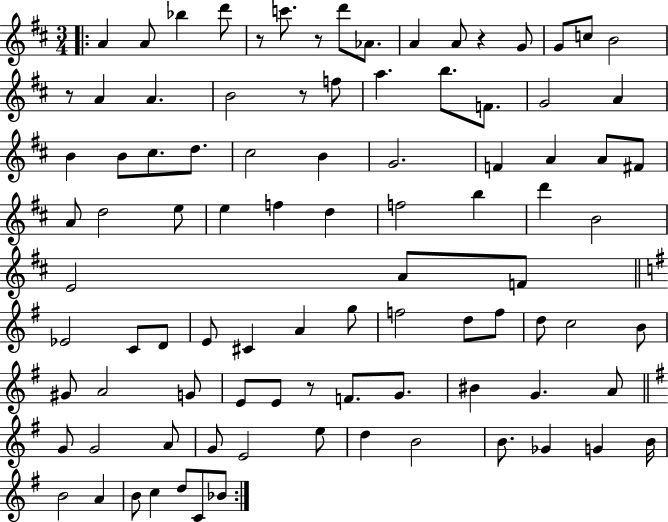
X:1
T:
M:3/4
L:1/8
K:D
|: A2 A _b2 d' | z =c'3/2 z d' _A3/2 | A2 A z2 G | G =c B4 |
z A2 A3 | B4 z =f | a3 b3/2 =F3/2 | G4 A2 |
B2 B c3/2 d3/2 | c4 B2 | G6 | =F2 A2 A ^F |
A d4 e | e2 =f2 d2 | =f4 b2 | d'2 B4 |
E4 A =F ||
K:G
_E4 C D | E ^C2 A2 g | =f4 d =f | d c4 B |
^G A4 =G | E E z =F3/2 G3/2 | ^B2 G3 A ||
K:G
G G4 A | G E4 e | d2 B4 | B3/2 _G2 =G2 B/2 |
B4 A2 | B c2 d C _B :|